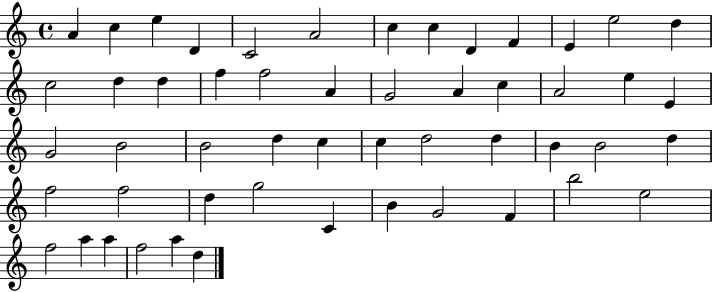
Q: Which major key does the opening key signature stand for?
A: C major